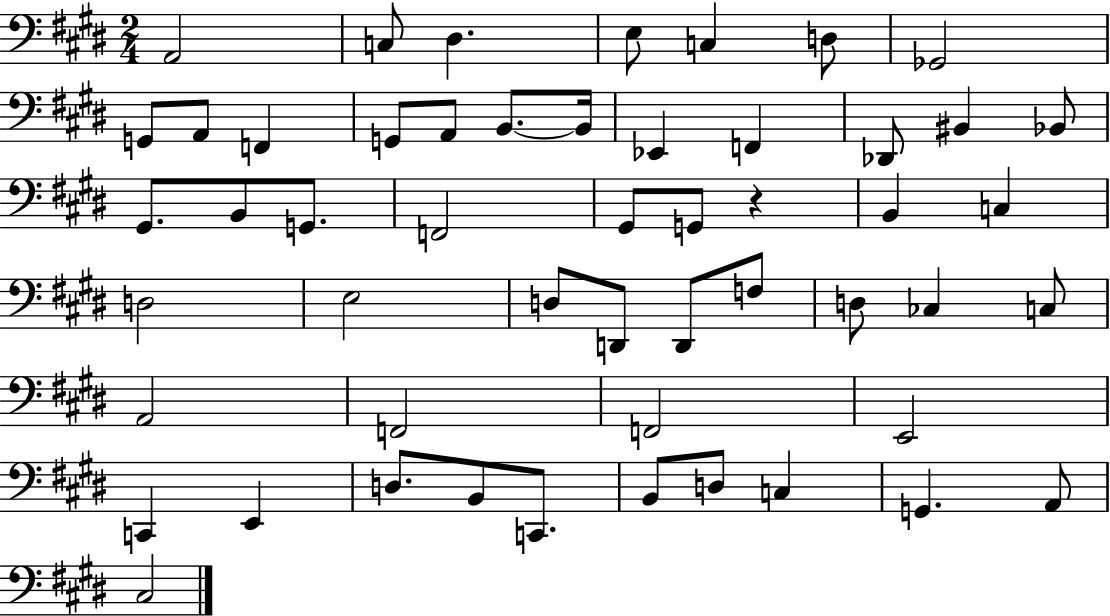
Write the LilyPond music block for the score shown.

{
  \clef bass
  \numericTimeSignature
  \time 2/4
  \key e \major
  a,2 | c8 dis4. | e8 c4 d8 | ges,2 | \break g,8 a,8 f,4 | g,8 a,8 b,8.~ b,16 | ees,4 f,4 | des,8 bis,4 bes,8 | \break gis,8. b,8 g,8. | f,2 | gis,8 g,8 r4 | b,4 c4 | \break d2 | e2 | d8 d,8 d,8 f8 | d8 ces4 c8 | \break a,2 | f,2 | f,2 | e,2 | \break c,4 e,4 | d8. b,8 c,8. | b,8 d8 c4 | g,4. a,8 | \break cis2 | \bar "|."
}